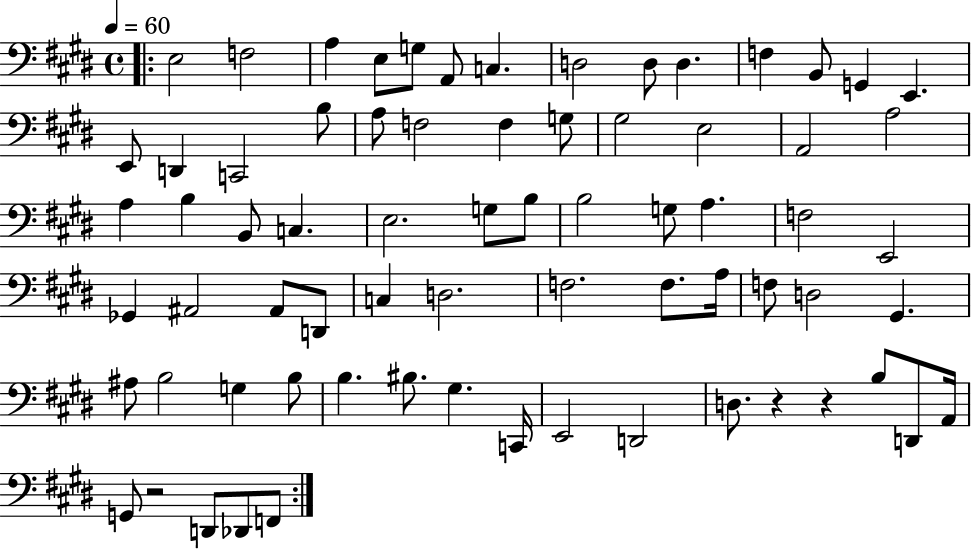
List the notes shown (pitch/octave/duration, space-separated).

E3/h F3/h A3/q E3/e G3/e A2/e C3/q. D3/h D3/e D3/q. F3/q B2/e G2/q E2/q. E2/e D2/q C2/h B3/e A3/e F3/h F3/q G3/e G#3/h E3/h A2/h A3/h A3/q B3/q B2/e C3/q. E3/h. G3/e B3/e B3/h G3/e A3/q. F3/h E2/h Gb2/q A#2/h A#2/e D2/e C3/q D3/h. F3/h. F3/e. A3/s F3/e D3/h G#2/q. A#3/e B3/h G3/q B3/e B3/q. B#3/e. G#3/q. C2/s E2/h D2/h D3/e. R/q R/q B3/e D2/e A2/s G2/e R/h D2/e Db2/e F2/e